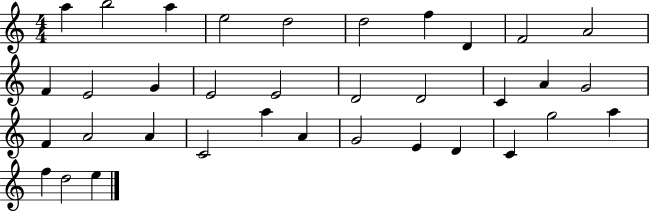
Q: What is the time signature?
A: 4/4